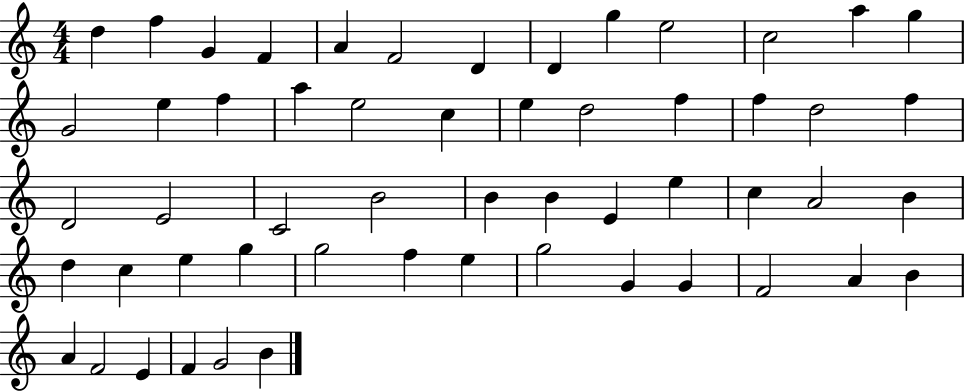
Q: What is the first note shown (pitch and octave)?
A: D5